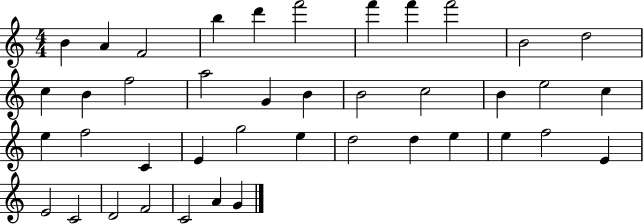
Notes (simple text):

B4/q A4/q F4/h B5/q D6/q F6/h F6/q F6/q F6/h B4/h D5/h C5/q B4/q F5/h A5/h G4/q B4/q B4/h C5/h B4/q E5/h C5/q E5/q F5/h C4/q E4/q G5/h E5/q D5/h D5/q E5/q E5/q F5/h E4/q E4/h C4/h D4/h F4/h C4/h A4/q G4/q